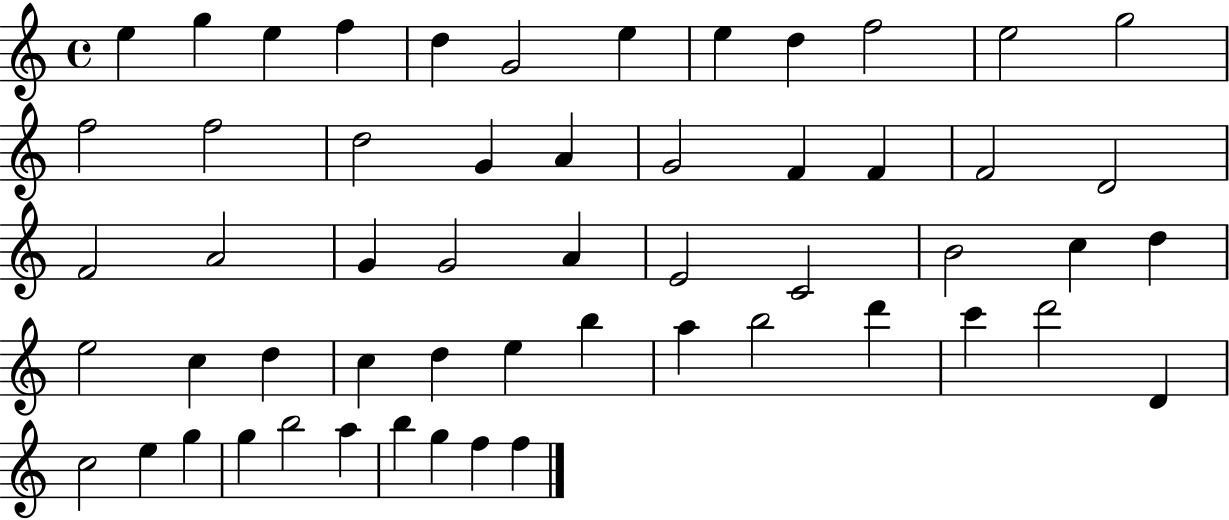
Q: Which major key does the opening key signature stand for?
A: C major